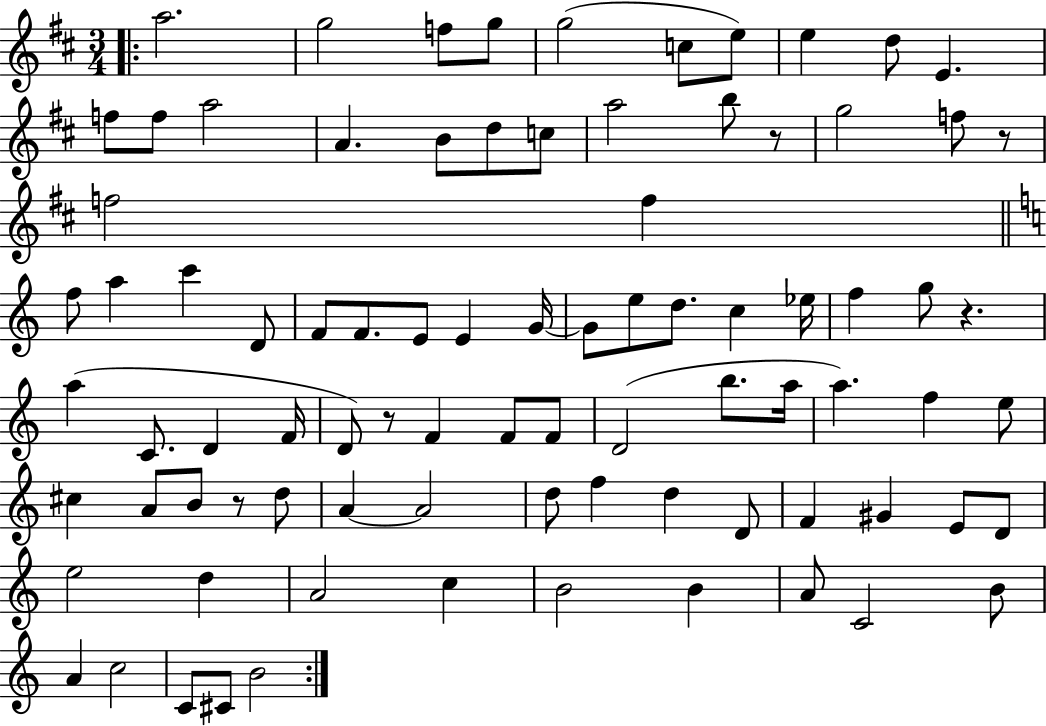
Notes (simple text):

A5/h. G5/h F5/e G5/e G5/h C5/e E5/e E5/q D5/e E4/q. F5/e F5/e A5/h A4/q. B4/e D5/e C5/e A5/h B5/e R/e G5/h F5/e R/e F5/h F5/q F5/e A5/q C6/q D4/e F4/e F4/e. E4/e E4/q G4/s G4/e E5/e D5/e. C5/q Eb5/s F5/q G5/e R/q. A5/q C4/e. D4/q F4/s D4/e R/e F4/q F4/e F4/e D4/h B5/e. A5/s A5/q. F5/q E5/e C#5/q A4/e B4/e R/e D5/e A4/q A4/h D5/e F5/q D5/q D4/e F4/q G#4/q E4/e D4/e E5/h D5/q A4/h C5/q B4/h B4/q A4/e C4/h B4/e A4/q C5/h C4/e C#4/e B4/h